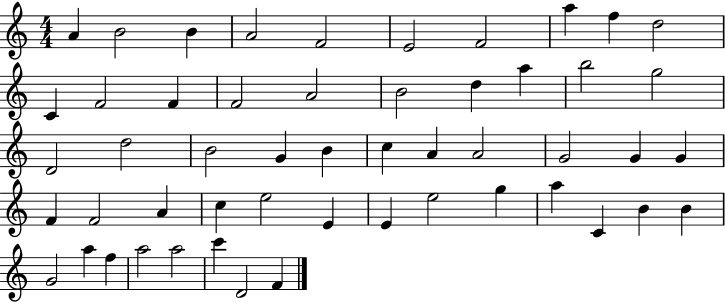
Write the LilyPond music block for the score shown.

{
  \clef treble
  \numericTimeSignature
  \time 4/4
  \key c \major
  a'4 b'2 b'4 | a'2 f'2 | e'2 f'2 | a''4 f''4 d''2 | \break c'4 f'2 f'4 | f'2 a'2 | b'2 d''4 a''4 | b''2 g''2 | \break d'2 d''2 | b'2 g'4 b'4 | c''4 a'4 a'2 | g'2 g'4 g'4 | \break f'4 f'2 a'4 | c''4 e''2 e'4 | e'4 e''2 g''4 | a''4 c'4 b'4 b'4 | \break g'2 a''4 f''4 | a''2 a''2 | c'''4 d'2 f'4 | \bar "|."
}